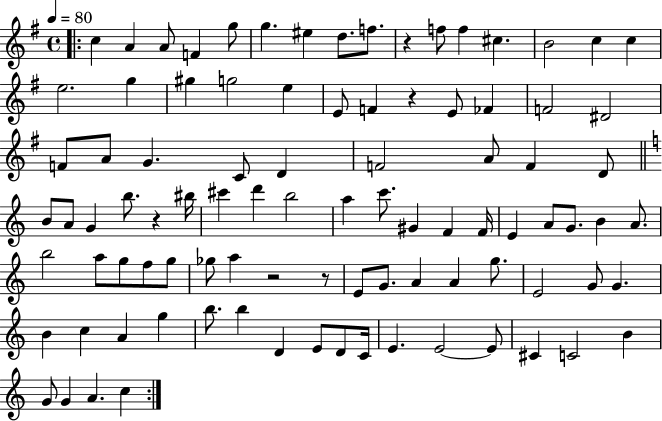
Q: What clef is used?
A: treble